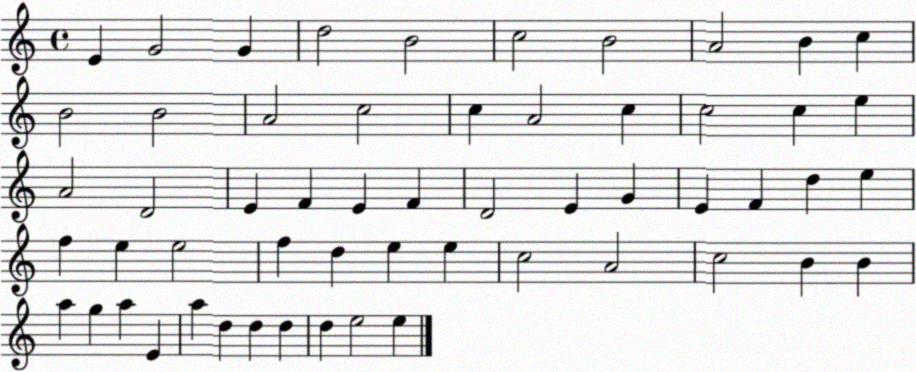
X:1
T:
M:C
L:1/8
K:C
E2 G4 G2 | d4 B4 | c4 B4 | A4 B2 c2 |
B4 B4 | A4 c4 | c2 A4 c2 | c4 c2 e2 |
A4 D4 | E2 F2 E2 F2 | D4 E2 G2 | E2 F2 d2 e2 |
f2 e2 e4 | f2 d2 e2 e2 | c4 A4 | c4 B2 B2 |
a2 g2 a2 E2 | a2 d2 d2 d2 | d2 e4 e2 |]